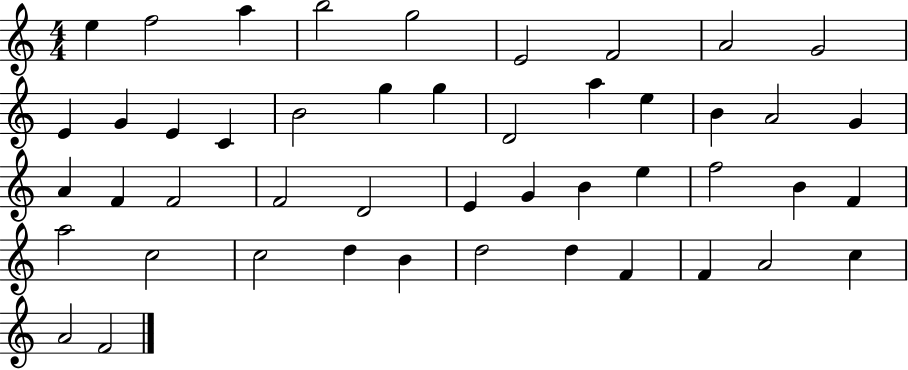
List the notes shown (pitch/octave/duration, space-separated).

E5/q F5/h A5/q B5/h G5/h E4/h F4/h A4/h G4/h E4/q G4/q E4/q C4/q B4/h G5/q G5/q D4/h A5/q E5/q B4/q A4/h G4/q A4/q F4/q F4/h F4/h D4/h E4/q G4/q B4/q E5/q F5/h B4/q F4/q A5/h C5/h C5/h D5/q B4/q D5/h D5/q F4/q F4/q A4/h C5/q A4/h F4/h